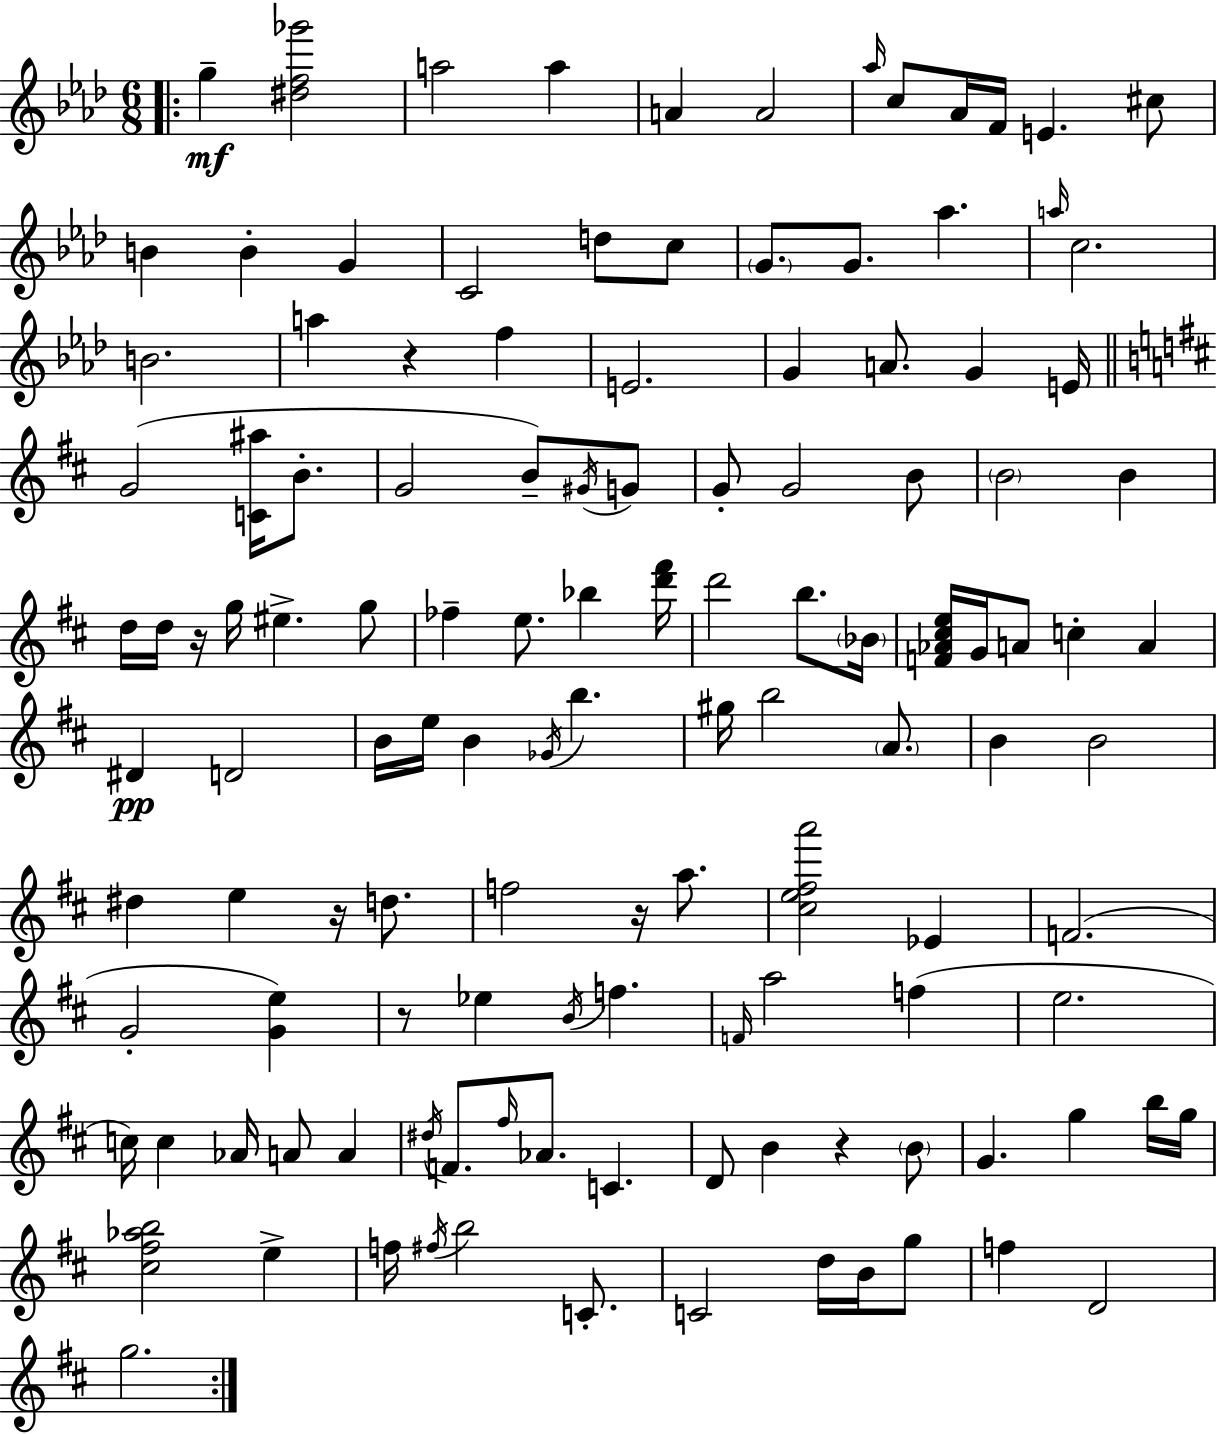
{
  \clef treble
  \numericTimeSignature
  \time 6/8
  \key aes \major
  \repeat volta 2 { \bar ".|:" g''4--\mf <dis'' f'' ges'''>2 | a''2 a''4 | a'4 a'2 | \grace { aes''16 } c''8 aes'16 f'16 e'4. cis''8 | \break b'4 b'4-. g'4 | c'2 d''8 c''8 | \parenthesize g'8. g'8. aes''4. | \grace { a''16 } c''2. | \break b'2. | a''4 r4 f''4 | e'2. | g'4 a'8. g'4 e'16 | \break \bar "||" \break \key d \major g'2( <c' ais''>16 b'8.-. | g'2 b'8--) \acciaccatura { gis'16 } g'8 | g'8-. g'2 b'8 | \parenthesize b'2 b'4 | \break d''16 d''16 r16 g''16 eis''4.-> g''8 | fes''4-- e''8. bes''4 <d''' fis'''>16 | d'''2 b''8. \parenthesize bes'16 | <f' aes' cis'' e''>16 g'16 a'8 c''4-. a'4 | \break dis'4\pp d'2 | b'16 e''16 b'4 \acciaccatura { ges'16 } b''4. | gis''16 b''2 \parenthesize a'8. | b'4 b'2 | \break dis''4 e''4 r16 d''8. | f''2 r16 a''8. | <cis'' e'' fis'' a'''>2 ees'4 | f'2.( | \break g'2-. <g' e''>4) | r8 ees''4 \acciaccatura { b'16 } f''4. | \grace { f'16 } a''2 f''4( | e''2. | \break c''16) c''4 aes'16 a'8 a'4 | \acciaccatura { dis''16 } f'8. \grace { fis''16 } aes'8. c'4. | d'8 b'4 r4 \parenthesize b'8 | g'4. g''4 b''16 g''16 | \break <cis'' fis'' aes'' b''>2 e''4-> | f''16 \acciaccatura { fis''16 } b''2 c'8.-. | c'2 d''16 b'16 g''8 | f''4 d'2 | \break g''2. | }
}